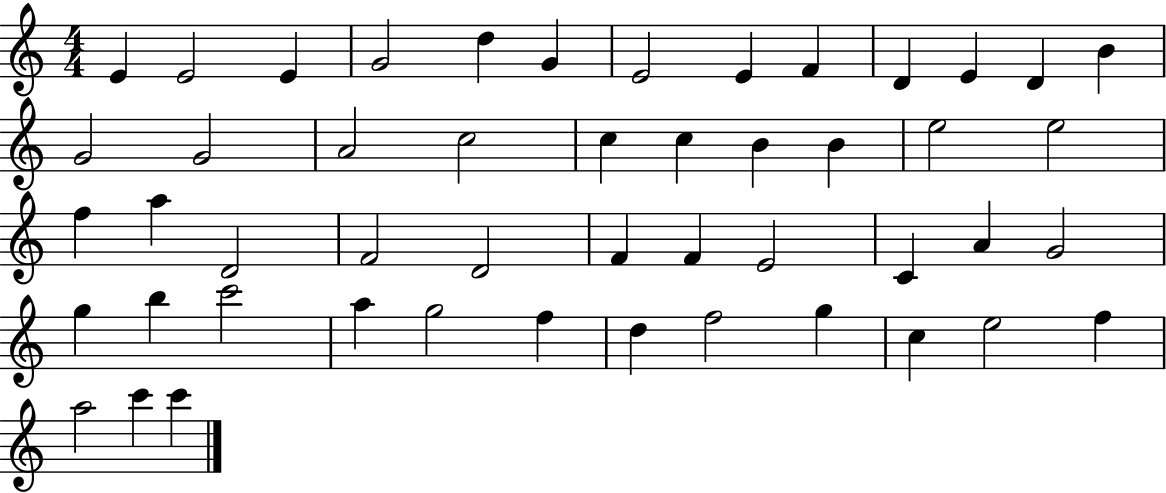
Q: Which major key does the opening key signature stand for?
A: C major